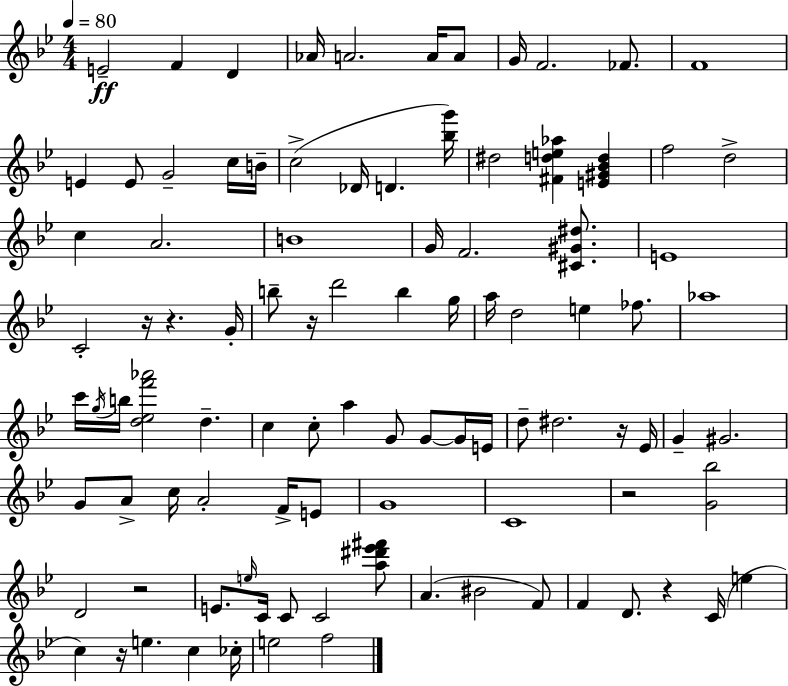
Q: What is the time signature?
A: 4/4